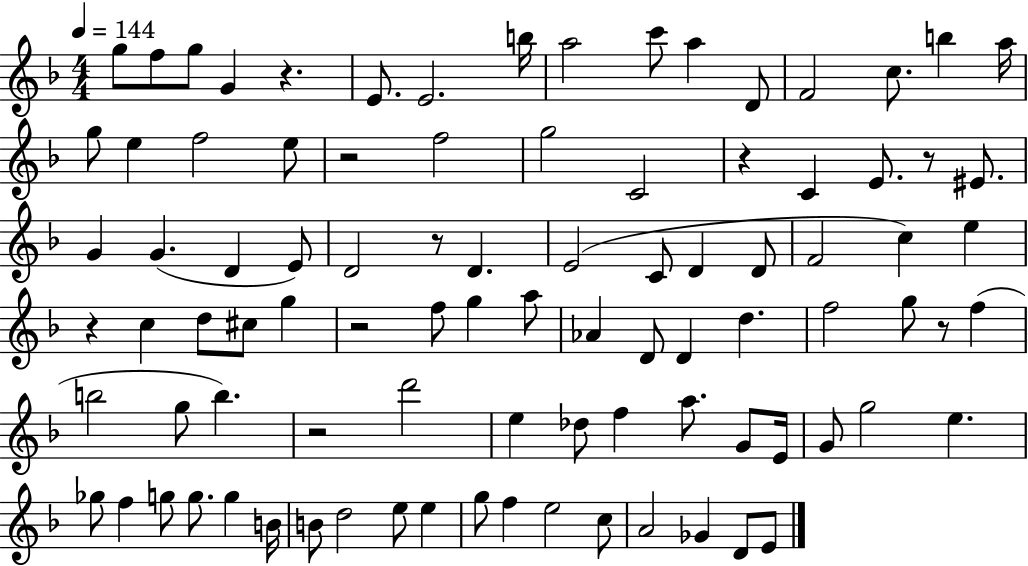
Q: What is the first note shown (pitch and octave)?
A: G5